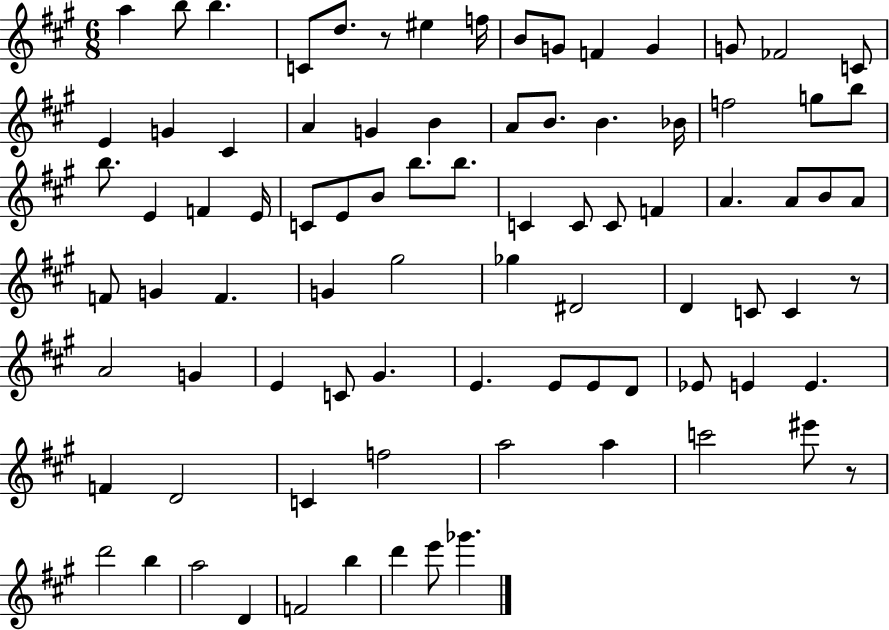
{
  \clef treble
  \numericTimeSignature
  \time 6/8
  \key a \major
  a''4 b''8 b''4. | c'8 d''8. r8 eis''4 f''16 | b'8 g'8 f'4 g'4 | g'8 fes'2 c'8 | \break e'4 g'4 cis'4 | a'4 g'4 b'4 | a'8 b'8. b'4. bes'16 | f''2 g''8 b''8 | \break b''8. e'4 f'4 e'16 | c'8 e'8 b'8 b''8. b''8. | c'4 c'8 c'8 f'4 | a'4. a'8 b'8 a'8 | \break f'8 g'4 f'4. | g'4 gis''2 | ges''4 dis'2 | d'4 c'8 c'4 r8 | \break a'2 g'4 | e'4 c'8 gis'4. | e'4. e'8 e'8 d'8 | ees'8 e'4 e'4. | \break f'4 d'2 | c'4 f''2 | a''2 a''4 | c'''2 eis'''8 r8 | \break d'''2 b''4 | a''2 d'4 | f'2 b''4 | d'''4 e'''8 ges'''4. | \break \bar "|."
}